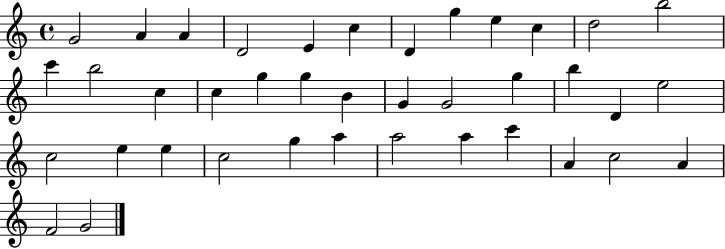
G4/h A4/q A4/q D4/h E4/q C5/q D4/q G5/q E5/q C5/q D5/h B5/h C6/q B5/h C5/q C5/q G5/q G5/q B4/q G4/q G4/h G5/q B5/q D4/q E5/h C5/h E5/q E5/q C5/h G5/q A5/q A5/h A5/q C6/q A4/q C5/h A4/q F4/h G4/h